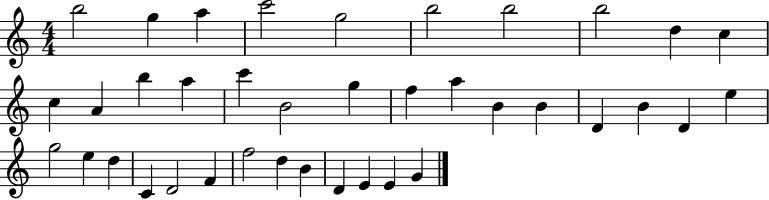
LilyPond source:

{
  \clef treble
  \numericTimeSignature
  \time 4/4
  \key c \major
  b''2 g''4 a''4 | c'''2 g''2 | b''2 b''2 | b''2 d''4 c''4 | \break c''4 a'4 b''4 a''4 | c'''4 b'2 g''4 | f''4 a''4 b'4 b'4 | d'4 b'4 d'4 e''4 | \break g''2 e''4 d''4 | c'4 d'2 f'4 | f''2 d''4 b'4 | d'4 e'4 e'4 g'4 | \break \bar "|."
}